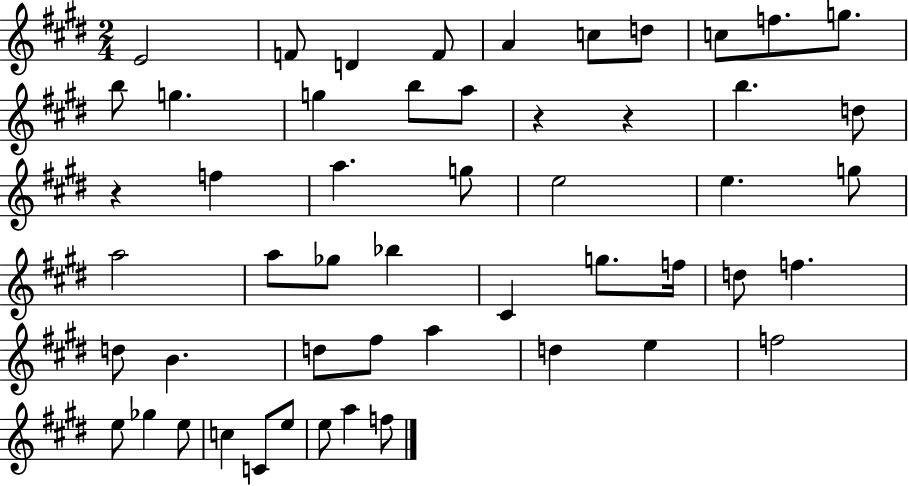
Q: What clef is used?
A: treble